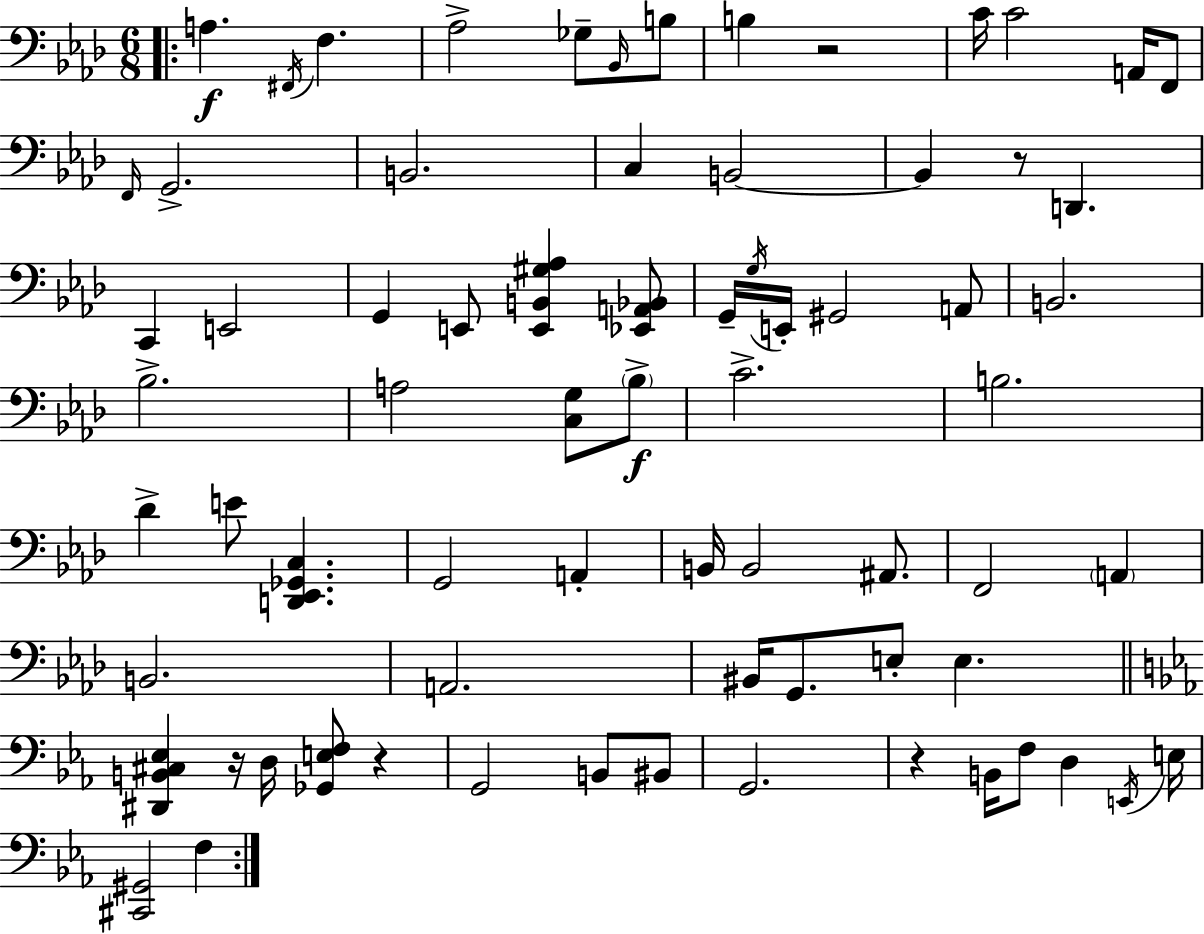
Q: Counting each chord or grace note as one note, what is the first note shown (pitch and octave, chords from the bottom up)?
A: A3